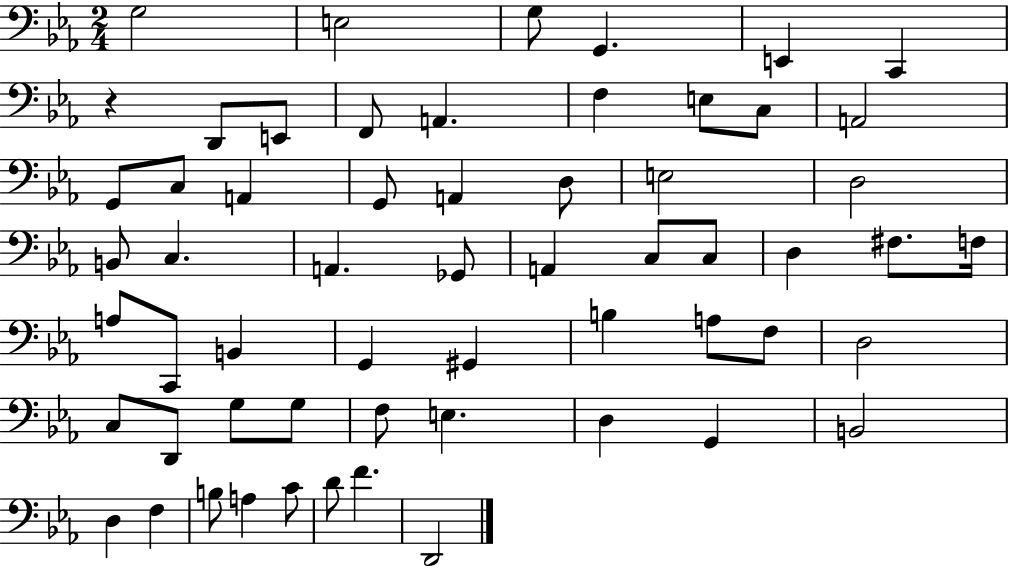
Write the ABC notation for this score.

X:1
T:
M:2/4
L:1/8
K:Eb clef=bass
G,4 | =E,4 | G, G,,3 | =E,,2 C,,2 |
z2 D,, =E,, | F,, =A,,3 | F,2 =E, C, | =A,,4 |
G,, C, =A,,2 | G,, =A,,2 D, | =E,4 | D,4 |
=B,, C,3 | =A,,3 _G,, | =A,,2 C, C, | D,2 ^F,3/2 =F,/2 |
=A, C,, =B,,2 | G,,2 ^G,,2 | =B,2 =A, F, | D,4 |
C, D,, G, G, | F, =E,3 | D,2 G,,2 | =B,,4 |
D,2 F,2 | =B, =A,2 C | D F3 | D,,4 |]